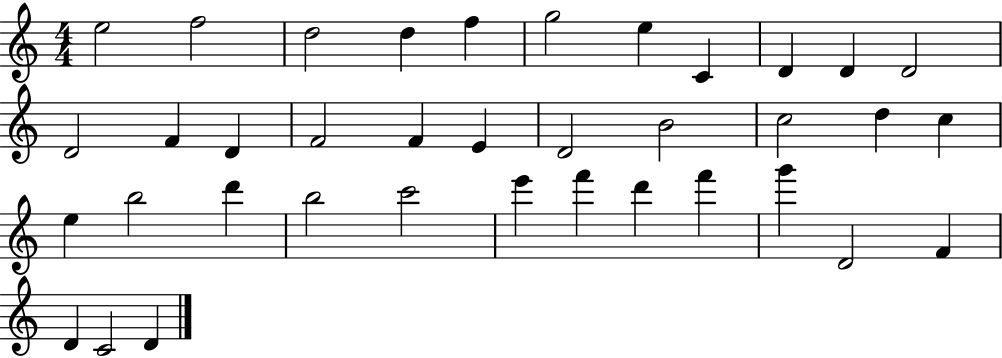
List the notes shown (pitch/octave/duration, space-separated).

E5/h F5/h D5/h D5/q F5/q G5/h E5/q C4/q D4/q D4/q D4/h D4/h F4/q D4/q F4/h F4/q E4/q D4/h B4/h C5/h D5/q C5/q E5/q B5/h D6/q B5/h C6/h E6/q F6/q D6/q F6/q G6/q D4/h F4/q D4/q C4/h D4/q